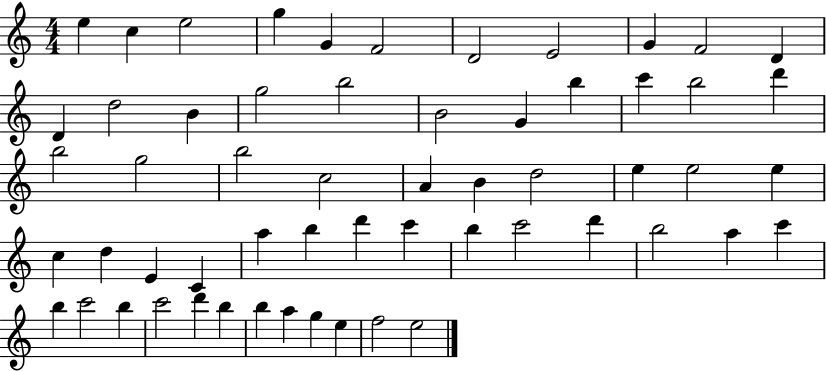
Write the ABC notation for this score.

X:1
T:
M:4/4
L:1/8
K:C
e2 c2 e4 | g2 G2 F4 | D4 E4 | G2 F4 D2 |
D2 d4 B2 | g4 b4 | B4 G2 b2 | c'2 b4 d'2 |
b4 g4 | b4 c4 | A2 B2 d4 | e2 e4 e2 |
c2 d2 E2 C2 | a2 b2 d'2 c'2 | b2 c'4 d'2 | b4 a2 c'2 |
b2 c'4 b2 | c'4 d'2 b2 | b2 a2 g2 e2 | f4 e4 |]